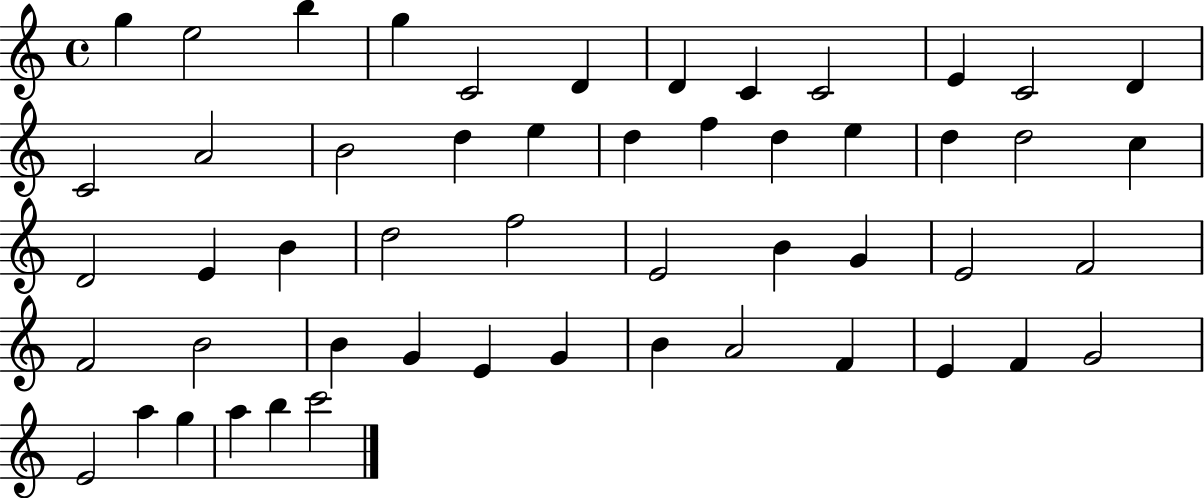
G5/q E5/h B5/q G5/q C4/h D4/q D4/q C4/q C4/h E4/q C4/h D4/q C4/h A4/h B4/h D5/q E5/q D5/q F5/q D5/q E5/q D5/q D5/h C5/q D4/h E4/q B4/q D5/h F5/h E4/h B4/q G4/q E4/h F4/h F4/h B4/h B4/q G4/q E4/q G4/q B4/q A4/h F4/q E4/q F4/q G4/h E4/h A5/q G5/q A5/q B5/q C6/h